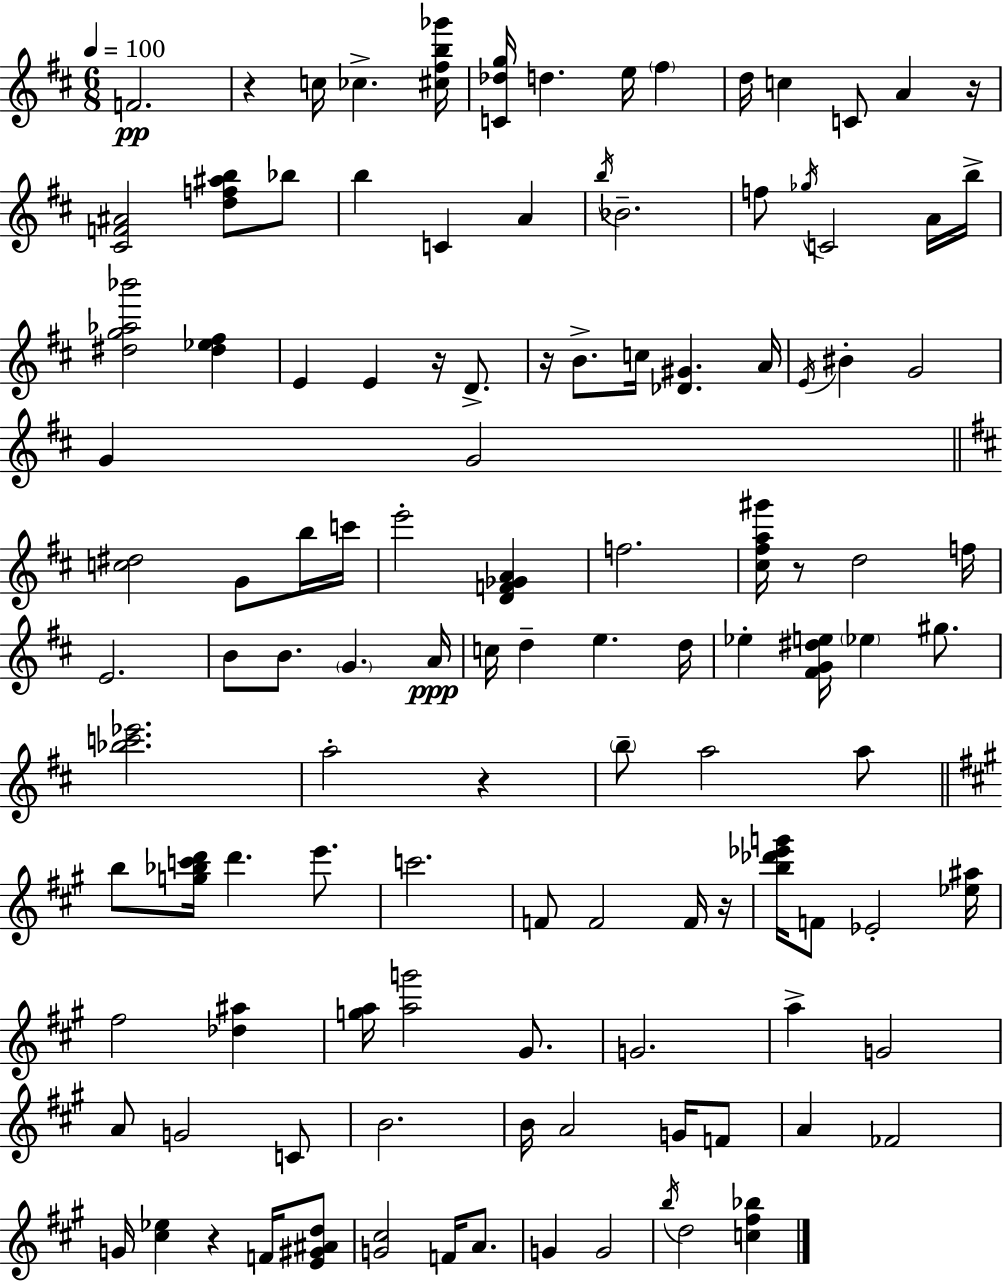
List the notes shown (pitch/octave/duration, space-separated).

F4/h. R/q C5/s Cb5/q. [C#5,F#5,B5,Gb6]/s [C4,Db5,G5]/s D5/q. E5/s F#5/q D5/s C5/q C4/e A4/q R/s [C#4,F4,A#4]/h [D5,F5,A#5,B5]/e Bb5/e B5/q C4/q A4/q {B5/s} Bb4/h. F5/e {Gb5/s} C4/h A4/s B5/s [D#5,G5,Ab5,Bb6]/h [D#5,Eb5,F#5]/q E4/q E4/q R/s D4/e. R/s B4/e. C5/s [Db4,G#4]/q. A4/s {E4/s} B#4/q G4/h G4/q G4/h [C5,D#5]/h G4/e B5/s C6/s E6/h [D4,F4,Gb4,A4]/q F5/h. [C#5,F#5,A5,G#6]/s R/e D5/h F5/s E4/h. B4/e B4/e. G4/q. A4/s C5/s D5/q E5/q. D5/s Eb5/q [F#4,G4,D#5,E5]/s Eb5/q G#5/e. [Bb5,C6,Eb6]/h. A5/h R/q B5/e A5/h A5/e B5/e [G5,Bb5,C6,D6]/s D6/q. E6/e. C6/h. F4/e F4/h F4/s R/s [B5,Db6,Eb6,G6]/s F4/e Eb4/h [Eb5,A#5]/s F#5/h [Db5,A#5]/q [G5,A5]/s [A5,G6]/h G#4/e. G4/h. A5/q G4/h A4/e G4/h C4/e B4/h. B4/s A4/h G4/s F4/e A4/q Fb4/h G4/s [C#5,Eb5]/q R/q F4/s [E4,G#4,A#4,D5]/e [G4,C#5]/h F4/s A4/e. G4/q G4/h {B5/s} D5/h [C5,F#5,Bb5]/q